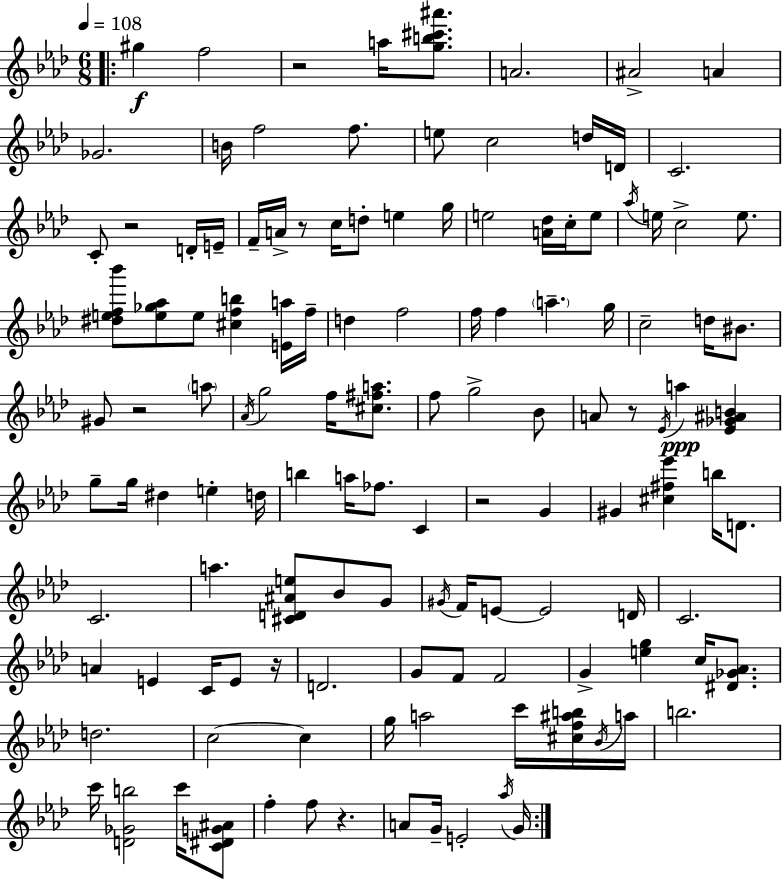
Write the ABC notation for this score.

X:1
T:
M:6/8
L:1/8
Q:1/4=108
K:Fm
|: !f!^g2 f4 | z4 =a/2 [g=b^c'^a']3/2 | =A6 | !accent!^A4 =A2 |
_G6 | =B/2 f4 f3/2 | =e c4 =d/2 =D/2 | C6 |
.C z4 .=D/2 !tenuto!=E/2 | !tenuto!F/2 !accent!=A/2 z c/2 .=d =e2 g/2 | =e4 [=Ad]/2 .c/2 =e | {/a/2} =e/2 !accent!c4 =e3/2 |
[^d=efb'] [=e_ga] =e [^cf=b]2 [=E=a]/2 !tenuto!f/2 | =d2 f4 | f/2 f2 !tenuto!=a3 g/2 | !tenuto!c4 =d/2 ^B3/2 |
^G z4 =a | {/A/2} g4 f/2 [^c^f=a]3/2 | f !accent!g4 B | =A z {/E/2} !ppp!=a2 [E_G^A=B]2 |
!tenuto!g g/2 ^d2 .=e2 =d/2 | =b2 =a/2 _f3/2 C2 | z4 G2 | ^G2 [^c^fe']2 =b/2 =D3/2 |
C6 | =a3 [^C=D^A=e] B G | {/^G/2} F/2 =E- =E4 =D/2 | C6 |
=A2 =E2 C/2 =E z/2 | =D6 | G F F4 | !accent!G2 [=eg]2 c/2 [^D_GA]3/2 |
=d6 | c4- c2 | g/2 =a4 c'/2 [^cf^a=b]/2 {/_B/2} =a/2 | =b6 |
c'/2 [=D_G=b]4 c'/2 [C^D=G^A] | .f2 f z3 | =A !tenuto!G/2 .=E4 {/_a/2} G/2 :|